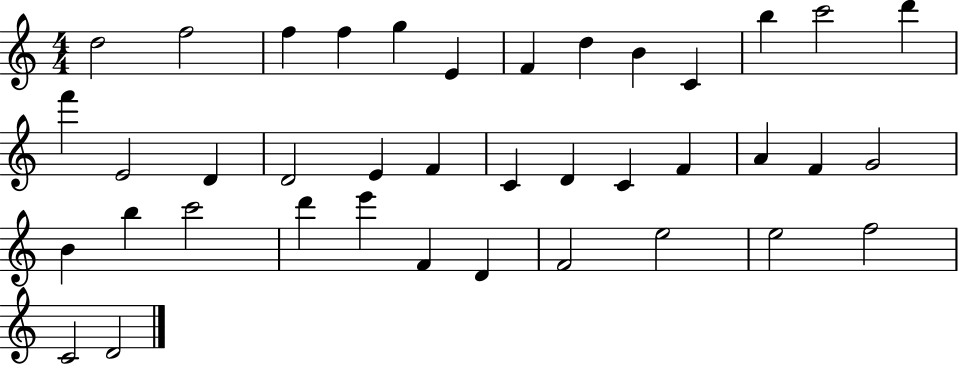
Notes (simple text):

D5/h F5/h F5/q F5/q G5/q E4/q F4/q D5/q B4/q C4/q B5/q C6/h D6/q F6/q E4/h D4/q D4/h E4/q F4/q C4/q D4/q C4/q F4/q A4/q F4/q G4/h B4/q B5/q C6/h D6/q E6/q F4/q D4/q F4/h E5/h E5/h F5/h C4/h D4/h